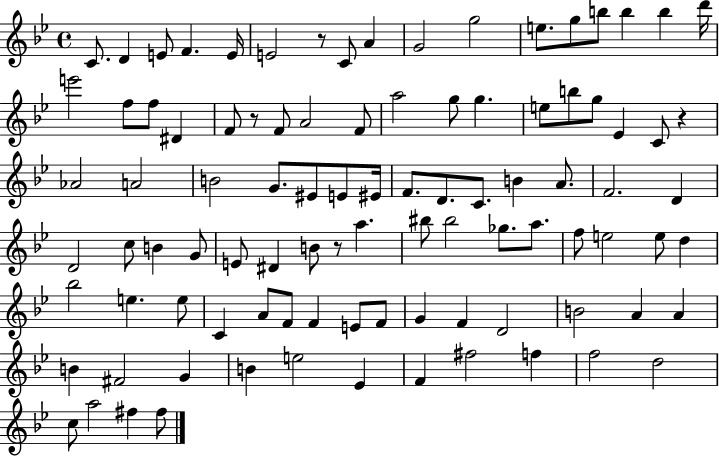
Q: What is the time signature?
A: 4/4